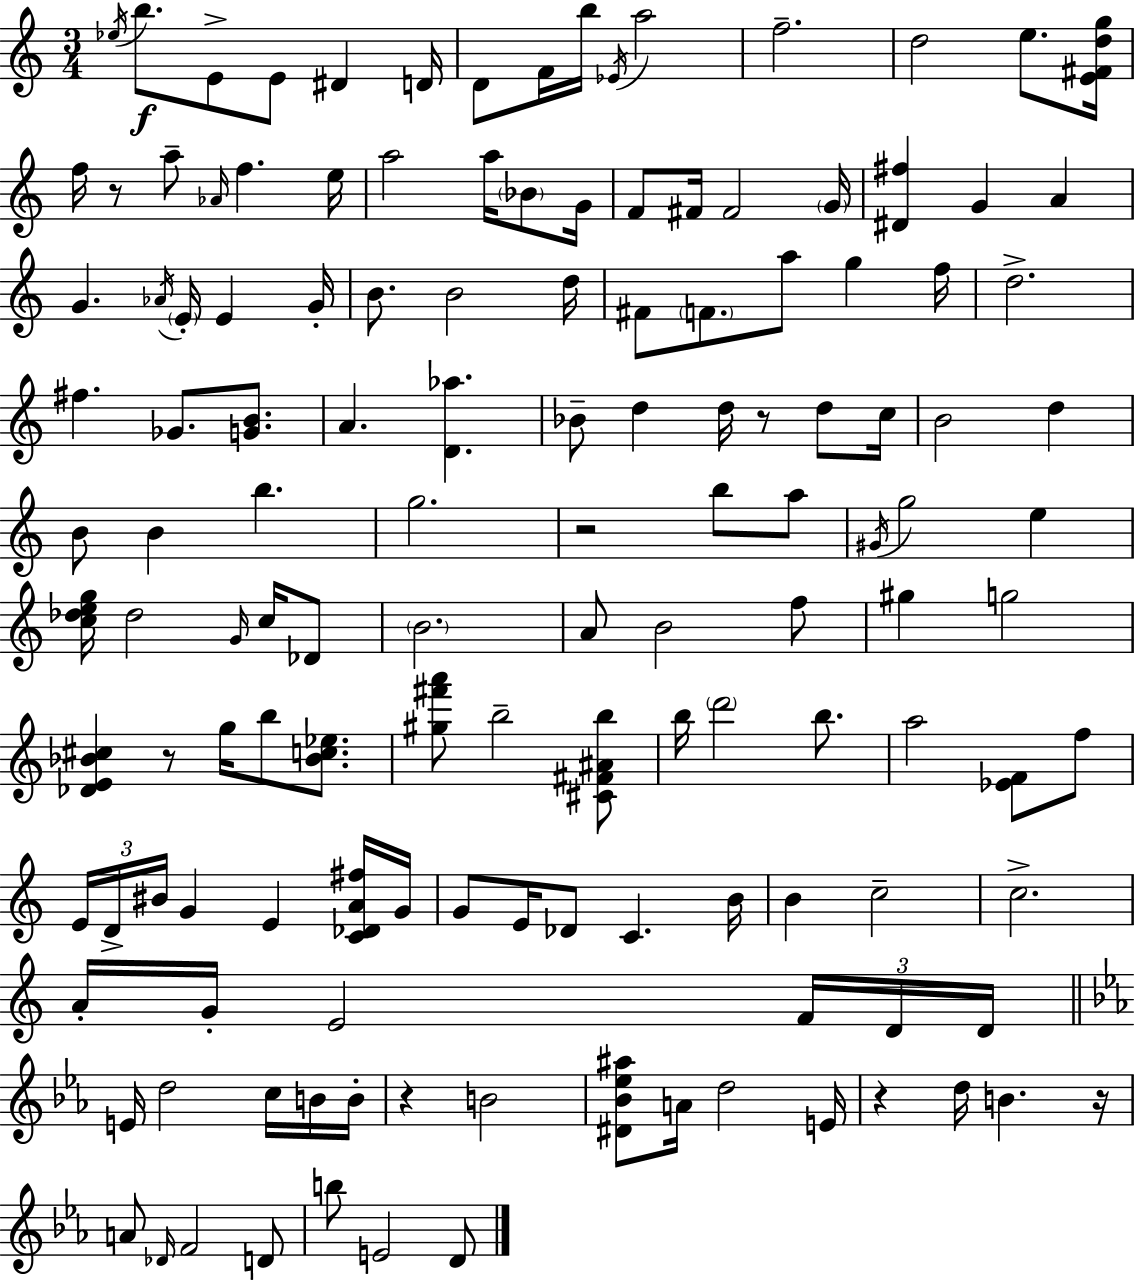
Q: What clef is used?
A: treble